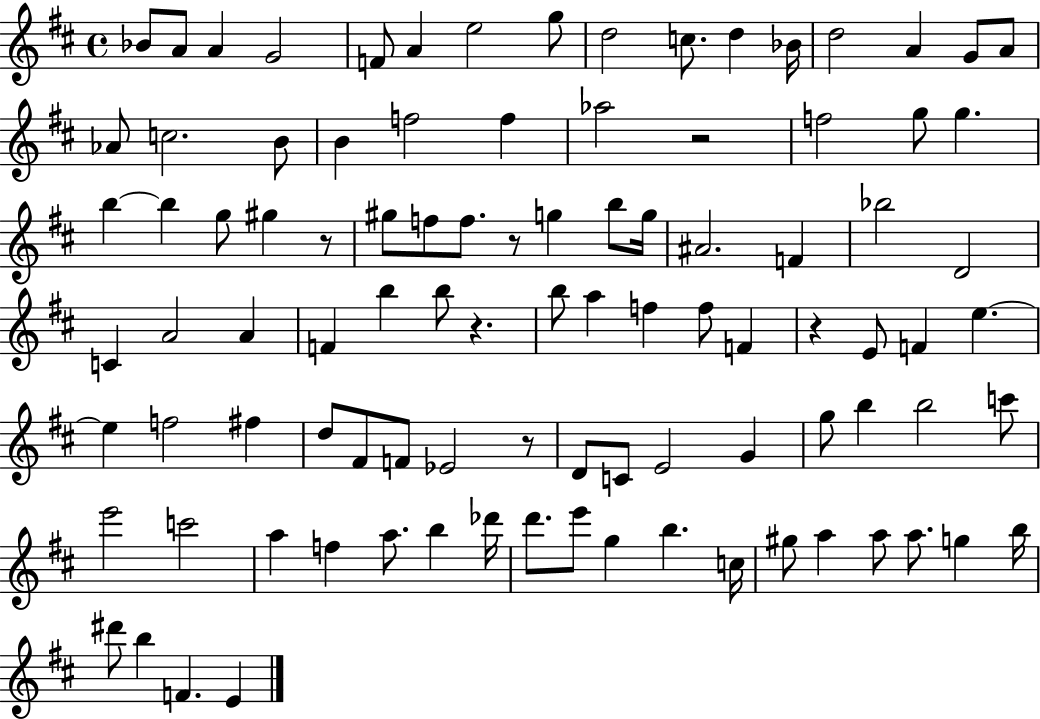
Bb4/e A4/e A4/q G4/h F4/e A4/q E5/h G5/e D5/h C5/e. D5/q Bb4/s D5/h A4/q G4/e A4/e Ab4/e C5/h. B4/e B4/q F5/h F5/q Ab5/h R/h F5/h G5/e G5/q. B5/q B5/q G5/e G#5/q R/e G#5/e F5/e F5/e. R/e G5/q B5/e G5/s A#4/h. F4/q Bb5/h D4/h C4/q A4/h A4/q F4/q B5/q B5/e R/q. B5/e A5/q F5/q F5/e F4/q R/q E4/e F4/q E5/q. E5/q F5/h F#5/q D5/e F#4/e F4/e Eb4/h R/e D4/e C4/e E4/h G4/q G5/e B5/q B5/h C6/e E6/h C6/h A5/q F5/q A5/e. B5/q Db6/s D6/e. E6/e G5/q B5/q. C5/s G#5/e A5/q A5/e A5/e. G5/q B5/s D#6/e B5/q F4/q. E4/q